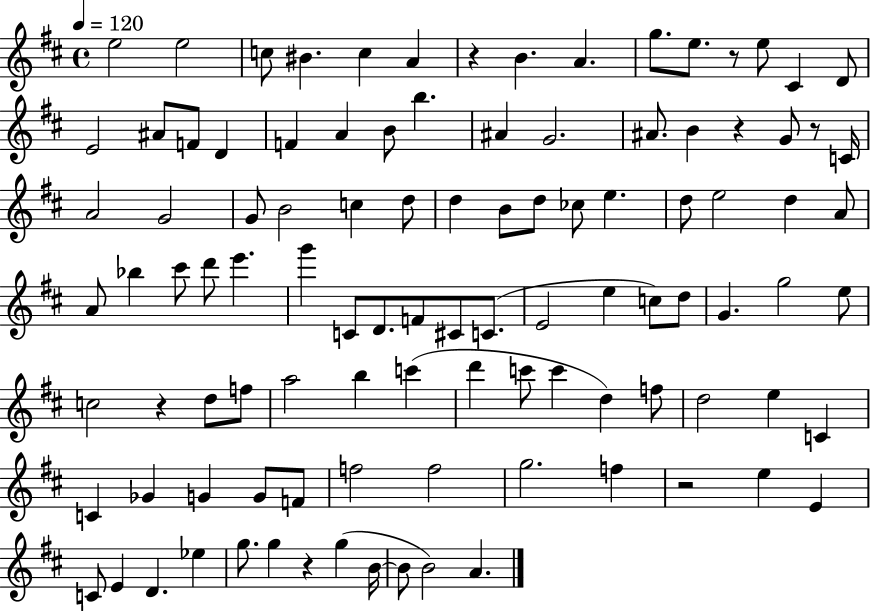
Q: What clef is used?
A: treble